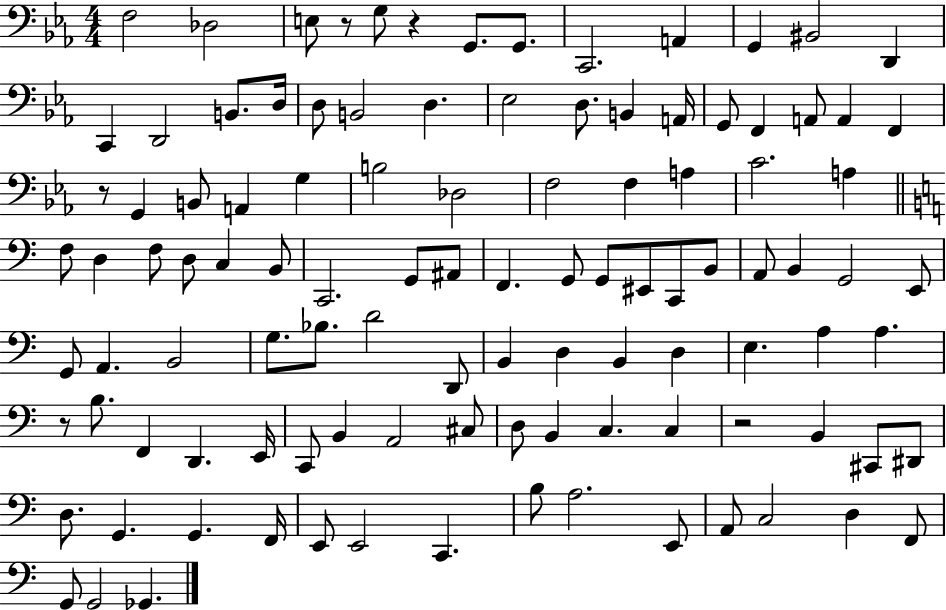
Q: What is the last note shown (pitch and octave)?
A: Gb2